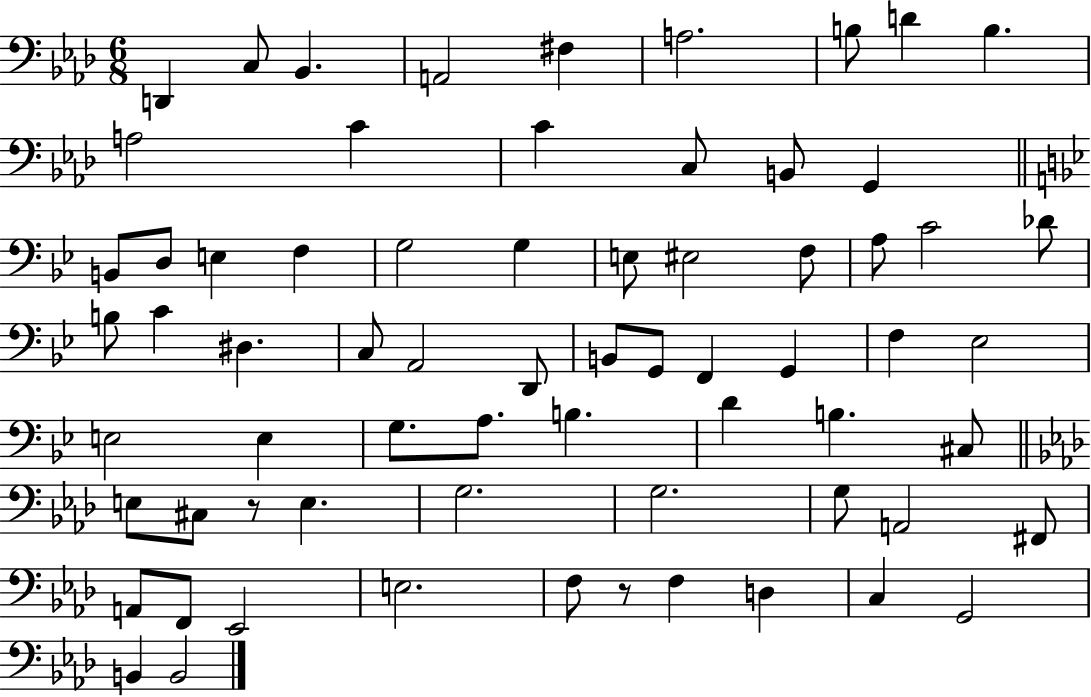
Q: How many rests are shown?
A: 2